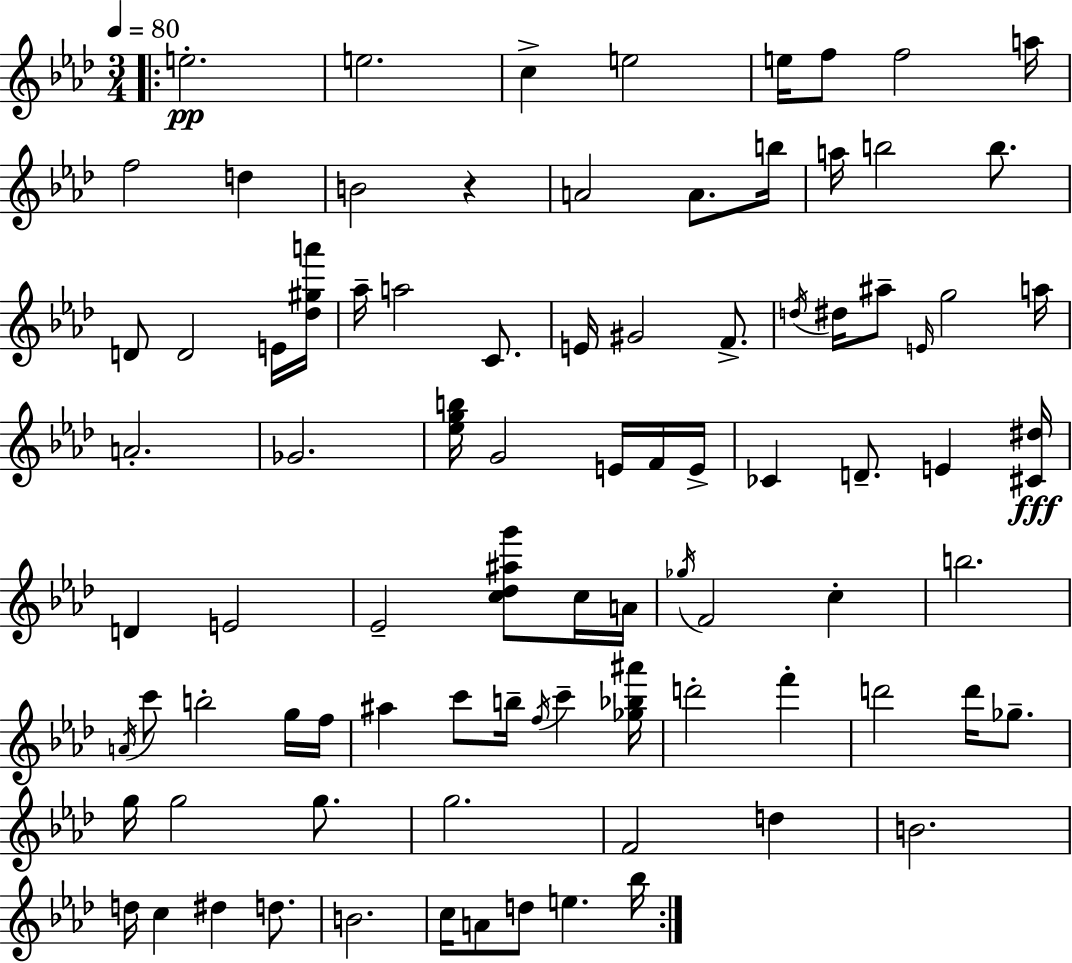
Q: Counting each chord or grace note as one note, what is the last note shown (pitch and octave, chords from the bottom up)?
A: Bb5